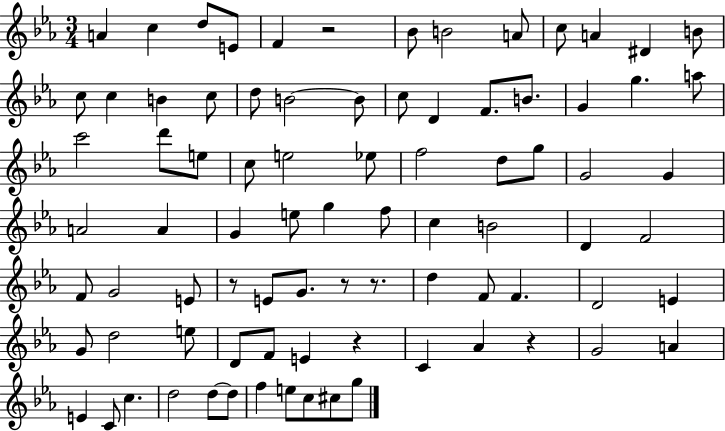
A4/q C5/q D5/e E4/e F4/q R/h Bb4/e B4/h A4/e C5/e A4/q D#4/q B4/e C5/e C5/q B4/q C5/e D5/e B4/h B4/e C5/e D4/q F4/e. B4/e. G4/q G5/q. A5/e C6/h D6/e E5/e C5/e E5/h Eb5/e F5/h D5/e G5/e G4/h G4/q A4/h A4/q G4/q E5/e G5/q F5/e C5/q B4/h D4/q F4/h F4/e G4/h E4/e R/e E4/e G4/e. R/e R/e. D5/q F4/e F4/q. D4/h E4/q G4/e D5/h E5/e D4/e F4/e E4/q R/q C4/q Ab4/q R/q G4/h A4/q E4/q C4/e C5/q. D5/h D5/e D5/e F5/q E5/e C5/e C#5/e G5/e